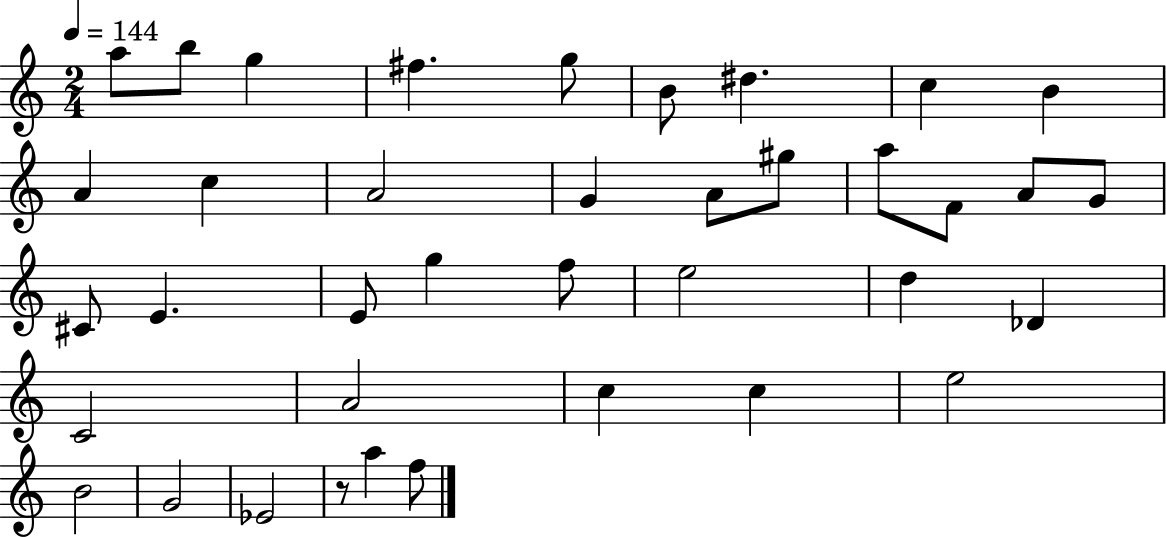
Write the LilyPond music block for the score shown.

{
  \clef treble
  \numericTimeSignature
  \time 2/4
  \key c \major
  \tempo 4 = 144
  a''8 b''8 g''4 | fis''4. g''8 | b'8 dis''4. | c''4 b'4 | \break a'4 c''4 | a'2 | g'4 a'8 gis''8 | a''8 f'8 a'8 g'8 | \break cis'8 e'4. | e'8 g''4 f''8 | e''2 | d''4 des'4 | \break c'2 | a'2 | c''4 c''4 | e''2 | \break b'2 | g'2 | ees'2 | r8 a''4 f''8 | \break \bar "|."
}